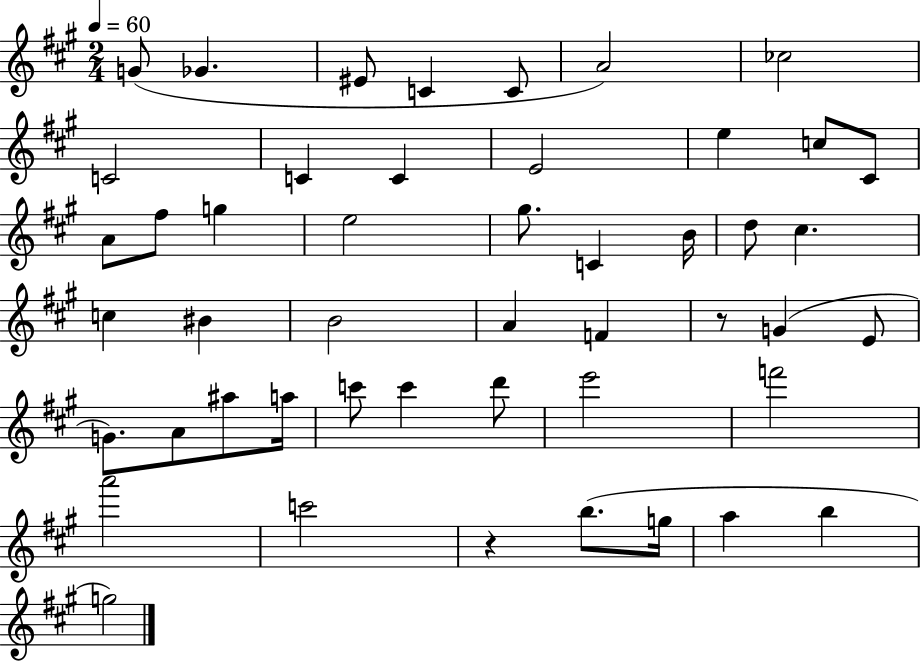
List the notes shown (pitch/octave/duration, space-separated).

G4/e Gb4/q. E#4/e C4/q C4/e A4/h Cb5/h C4/h C4/q C4/q E4/h E5/q C5/e C#4/e A4/e F#5/e G5/q E5/h G#5/e. C4/q B4/s D5/e C#5/q. C5/q B#4/q B4/h A4/q F4/q R/e G4/q E4/e G4/e. A4/e A#5/e A5/s C6/e C6/q D6/e E6/h F6/h A6/h C6/h R/q B5/e. G5/s A5/q B5/q G5/h